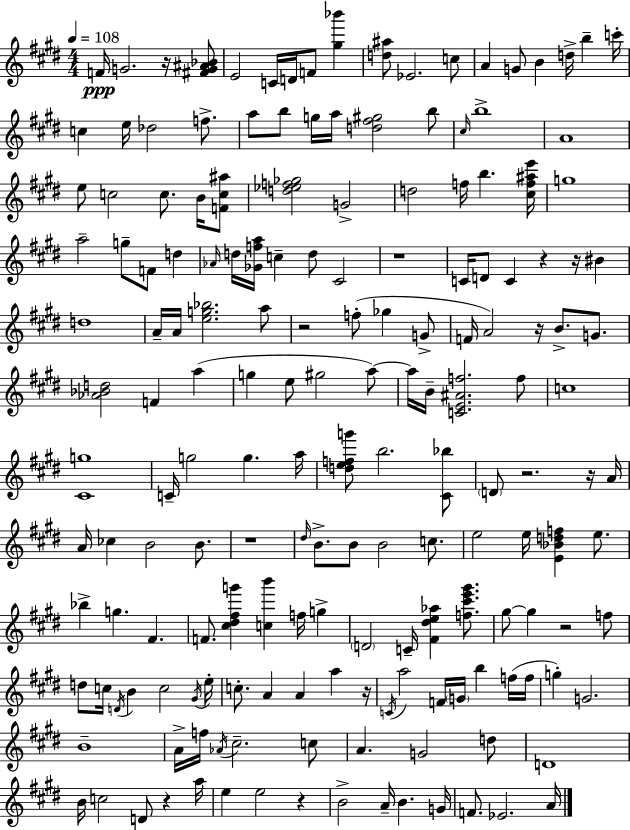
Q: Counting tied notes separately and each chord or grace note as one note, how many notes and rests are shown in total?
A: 174